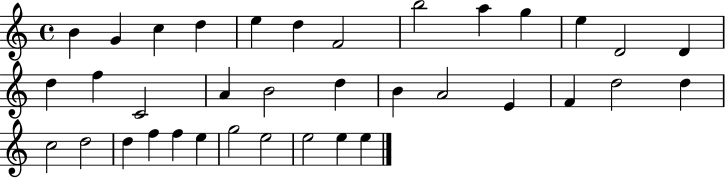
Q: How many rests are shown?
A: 0